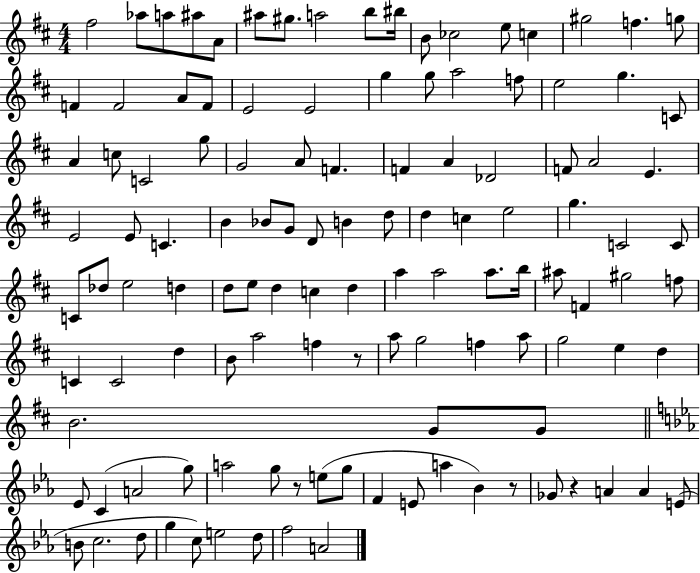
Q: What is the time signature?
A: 4/4